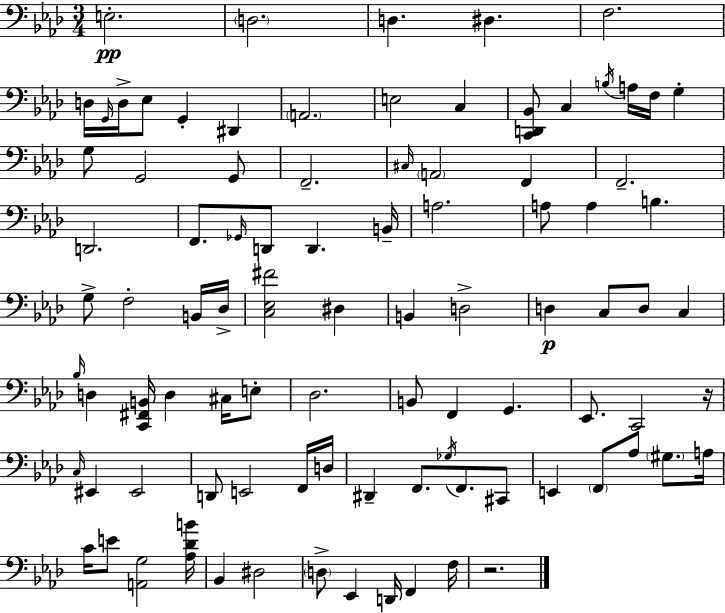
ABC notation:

X:1
T:
M:3/4
L:1/8
K:Fm clef=bass
!pp!.=E,6 | =D,6 | =D,3 ^D,3 | F,6 |
=D,/2 {G,,/2} !accent!=D,/2 E, .G,,2 ^D,,2 | =A,,6 | =E,4 C,2 | [C,,=D,,B,,] C,2 {/=B,/2} =A,/2 F,/2 .G,2 |
G, G,,4 G,, | !tenuto!F,,6 | {^C,/2} =A,,4 F,,2 | !tenuto!F,,6 |
=D,,6 | F,,3/2 {_G,,/2} =D,, =D,,3 !tenuto!=B,,/2 | =A,6 | =A, =A,2 =B,3 |
!accent!G, .F,4 =B,,/2 !accent!D,/2 | [C,E,^F]4 ^D,2 | =B,,2 !accent!=D,4 | !p!=D,2 C, =D, C,2 |
{B,/2} =D,2 [C,,^F,,=B,,]/2 =D,2 ^C,/2 .=E, | D,6 | =B,, F,,2 G,,3 | E,,3/2 C,,4 z/2 |
{C,/2} ^E,,2 ^E,,4 | =D,, =E,,4 F,,/2 =D,/2 | !tenuto!^D,,2 F,,3/2 {/_G,/2} F,,3/2 ^C,, | =E,,2 F,, A, ^G,3/2 =A,/2 |
C/2 =E [=A,,G,]4 [_A,D=B]/2 | B,,2 ^D,4 | !accent!=D, E,,2 =D,,/2 F,,2 F,/2 | z6 |]